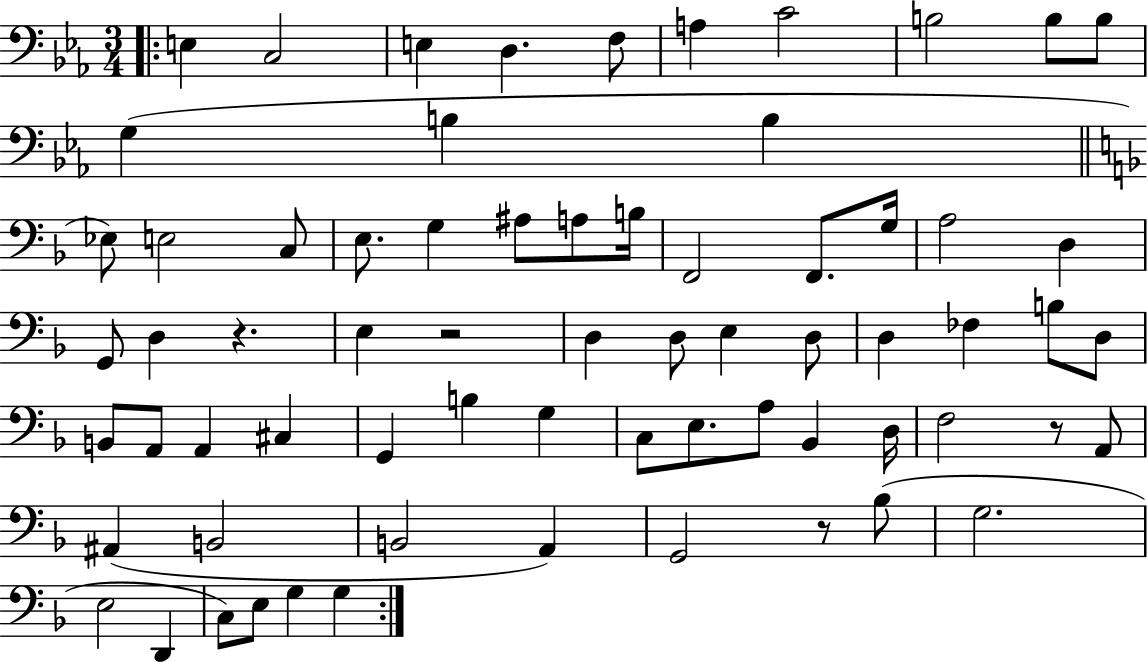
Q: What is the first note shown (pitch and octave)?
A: E3